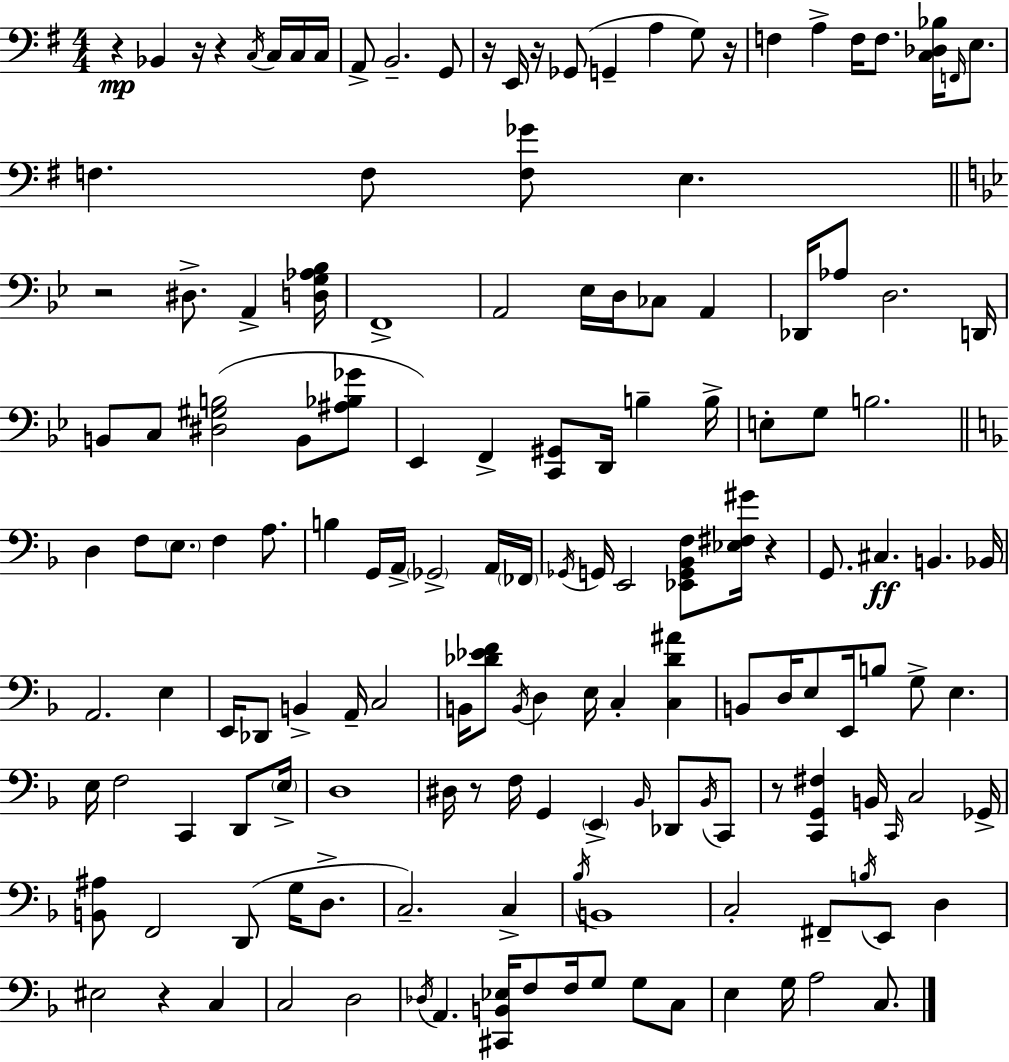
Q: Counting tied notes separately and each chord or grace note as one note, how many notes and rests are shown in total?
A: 152